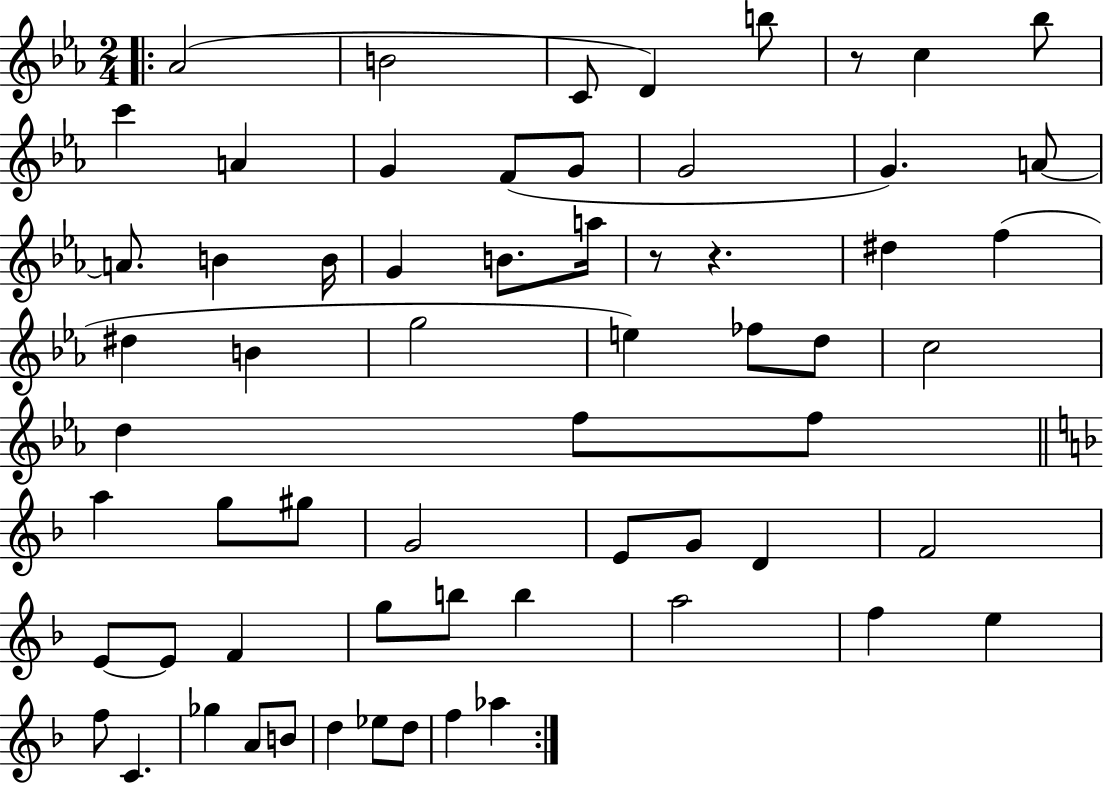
{
  \clef treble
  \numericTimeSignature
  \time 2/4
  \key ees \major
  \repeat volta 2 { \bar ".|:" aes'2( | b'2 | c'8 d'4) b''8 | r8 c''4 bes''8 | \break c'''4 a'4 | g'4 f'8( g'8 | g'2 | g'4.) a'8~ | \break a'8. b'4 b'16 | g'4 b'8. a''16 | r8 r4. | dis''4 f''4( | \break dis''4 b'4 | g''2 | e''4) fes''8 d''8 | c''2 | \break d''4 f''8 f''8 | \bar "||" \break \key d \minor a''4 g''8 gis''8 | g'2 | e'8 g'8 d'4 | f'2 | \break e'8~ e'8 f'4 | g''8 b''8 b''4 | a''2 | f''4 e''4 | \break f''8 c'4. | ges''4 a'8 b'8 | d''4 ees''8 d''8 | f''4 aes''4 | \break }
}